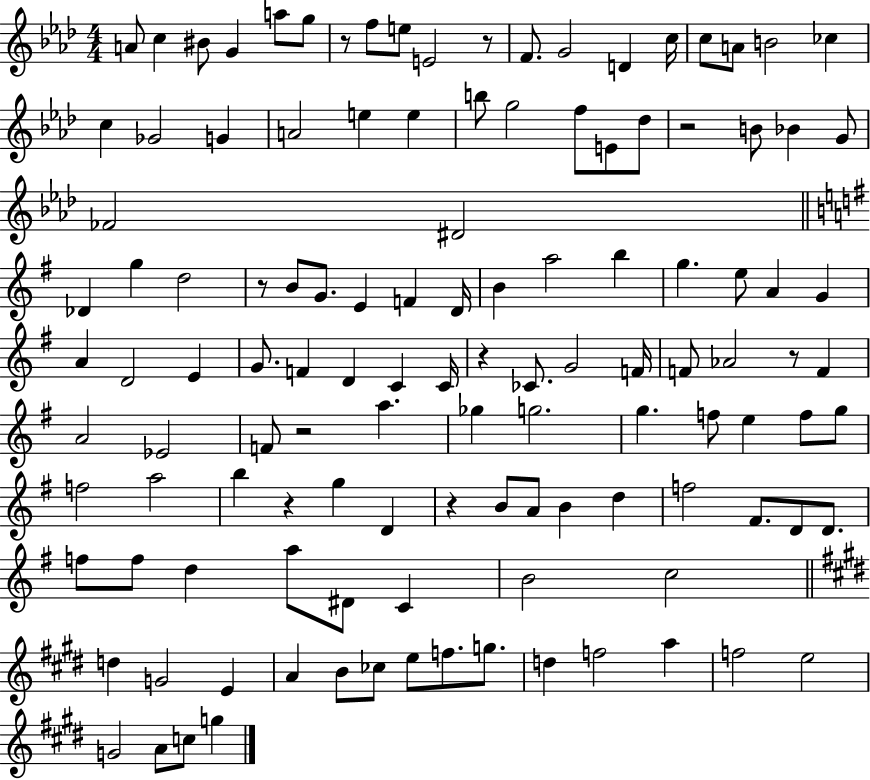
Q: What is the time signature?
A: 4/4